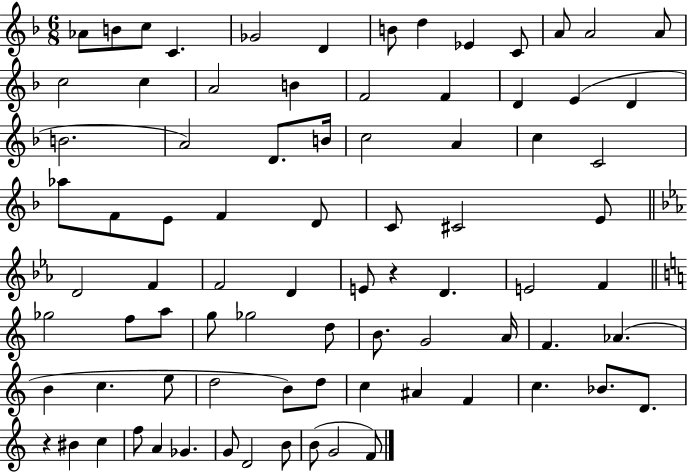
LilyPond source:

{
  \clef treble
  \numericTimeSignature
  \time 6/8
  \key f \major
  aes'8 b'8 c''8 c'4. | ges'2 d'4 | b'8 d''4 ees'4 c'8 | a'8 a'2 a'8 | \break c''2 c''4 | a'2 b'4 | f'2 f'4 | d'4 e'4( d'4 | \break b'2. | a'2) d'8. b'16 | c''2 a'4 | c''4 c'2 | \break aes''8 f'8 e'8 f'4 d'8 | c'8 cis'2 e'8 | \bar "||" \break \key c \minor d'2 f'4 | f'2 d'4 | e'8 r4 d'4. | e'2 f'4 | \break \bar "||" \break \key c \major ges''2 f''8 a''8 | g''8 ges''2 d''8 | b'8. g'2 a'16 | f'4. aes'4.( | \break b'4 c''4. e''8 | d''2 b'8) d''8 | c''4 ais'4 f'4 | c''4. bes'8. d'8. | \break r4 bis'4 c''4 | f''8 a'4 ges'4. | g'8 d'2 b'8 | b'8( g'2 f'8) | \break \bar "|."
}